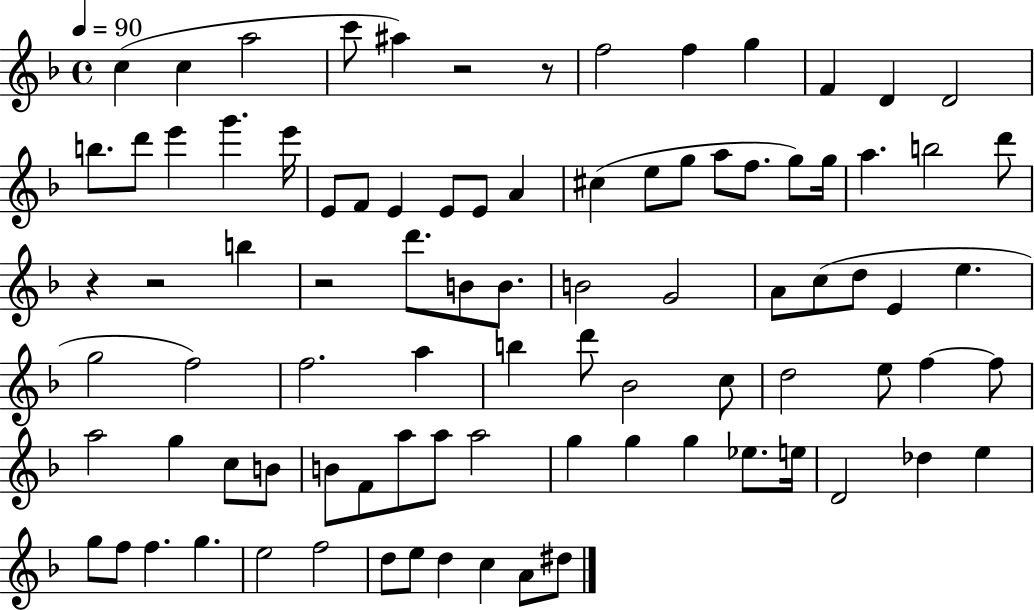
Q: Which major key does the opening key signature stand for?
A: F major